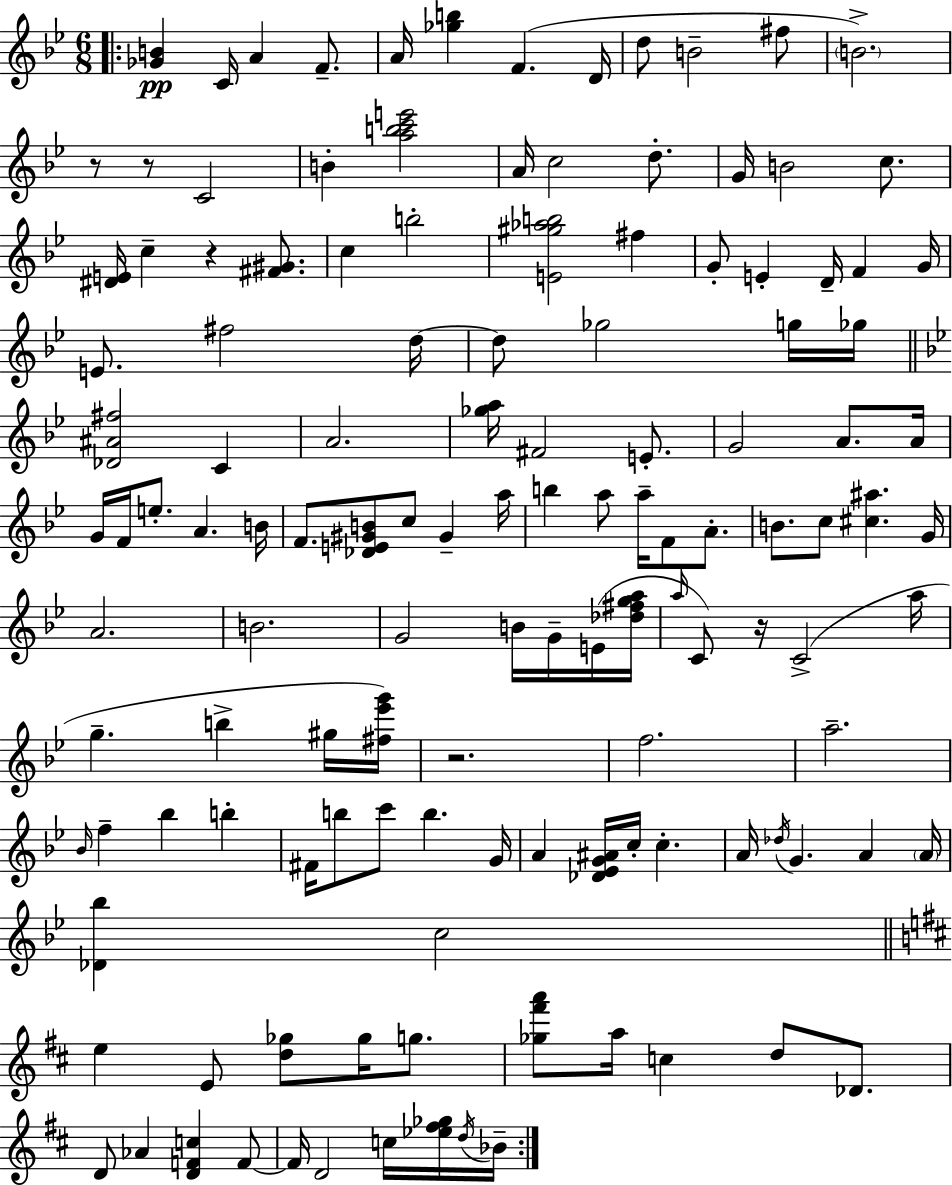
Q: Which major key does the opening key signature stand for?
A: Bb major